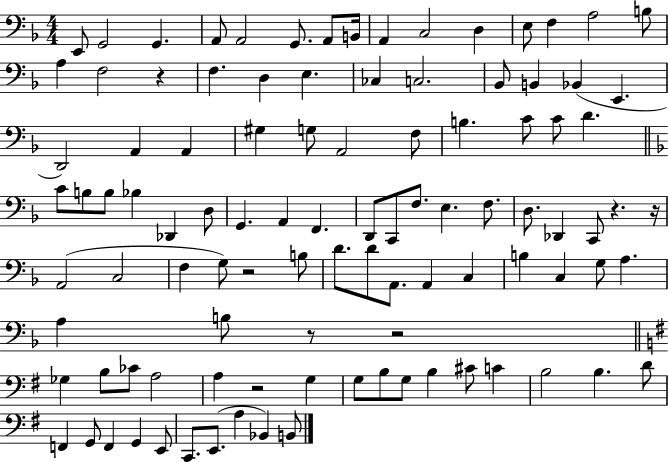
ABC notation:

X:1
T:
M:4/4
L:1/8
K:F clef=bass
E,, G,,4 G,,3 | A,, A,,4 G,,3/2 A,, =B,,/2 | A,,2 C,4 D,2 | E, F,2 A,4 =B, |
A,2 F,4 z2 | F,3 D,2 E,3 | _C,2 =C,6 | B,, =B,,2 (_B,,2 E,,3 |
D,,4) A,,2 A,,2 | ^G,2 =G, A,,4 F, | =B,3 C C D3 ||
K:F clef=bass
C =B, =B, _B,2 _D,,2 =D, | G,,3 A,,2 F,,3 | D,, C,, F,3/2 E,3 F,3/2 | D,3/2 _D,,2 C,, z3 z/2 |
(A,,4 C,4 | F,2 G,) z4 =B, | D3/2 D A,,3/2 A,,2 C,2 | =B,2 C,2 G, A,3 |
A,2 =B, z z4 ||
K:G clef=bass
_G,2 B, _C A,4 | A,2 z4 G,2 | G, B, G, B,2 ^C =C2 | B,4 B,3 D |
=F,,2 G,, =F,,2 G,,2 E,, | C,,3/2 (E,,3/2 A,2 _B,,2) =B,, |]